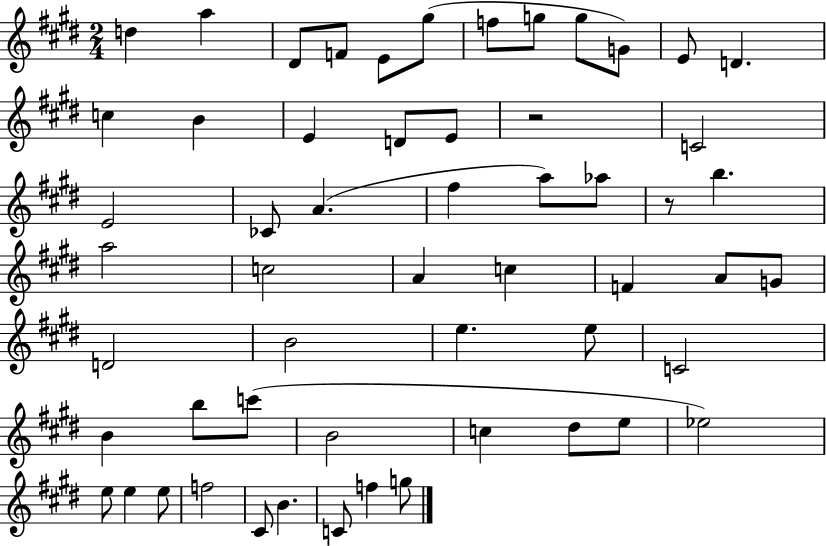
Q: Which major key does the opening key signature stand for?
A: E major